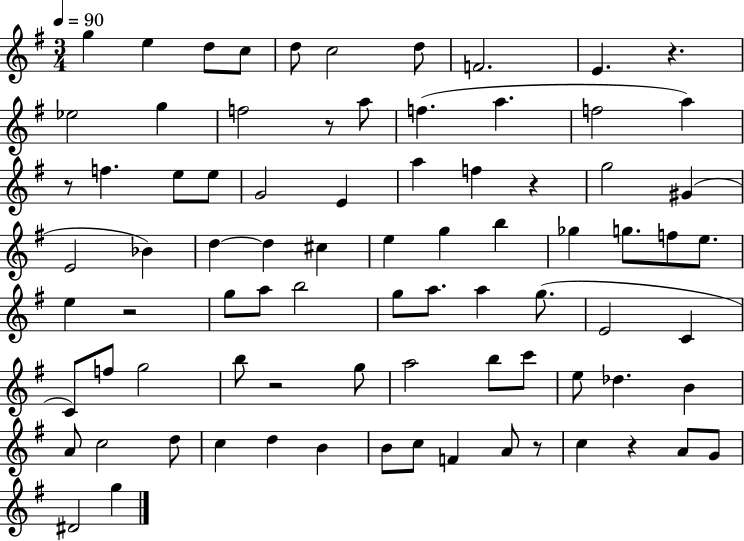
X:1
T:
M:3/4
L:1/8
Q:1/4=90
K:G
g2 e2 d c | d c4 d | =F6 | E3 z3 |
_e4 g2 | =f4 z a | (=f3 a3 | =f4 a2) |
z =f3 e e | G4 E2 | a2 =f2 z2 | g4 (^G2 |
E4 _B2) | d2- d2 ^c2 | e2 g2 b2 | _g2 =g3/2 =f e3/2 |
e2 z4 | g a b4 | g a3/2 a2 (g3/2 | E4 C2 |
C) =f g4 | b z4 g | a4 b c' | e _d3 B2 |
A c4 d | c2 d2 B2 | B c =F2 A z | c2 z2 A G |
^D4 g2 |]